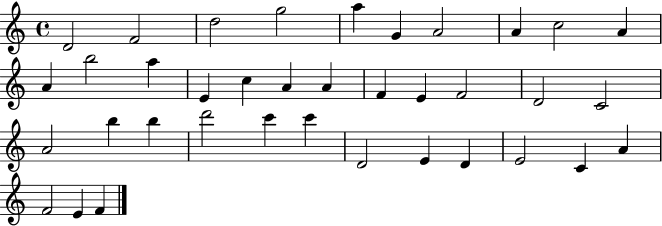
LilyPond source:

{
  \clef treble
  \time 4/4
  \defaultTimeSignature
  \key c \major
  d'2 f'2 | d''2 g''2 | a''4 g'4 a'2 | a'4 c''2 a'4 | \break a'4 b''2 a''4 | e'4 c''4 a'4 a'4 | f'4 e'4 f'2 | d'2 c'2 | \break a'2 b''4 b''4 | d'''2 c'''4 c'''4 | d'2 e'4 d'4 | e'2 c'4 a'4 | \break f'2 e'4 f'4 | \bar "|."
}